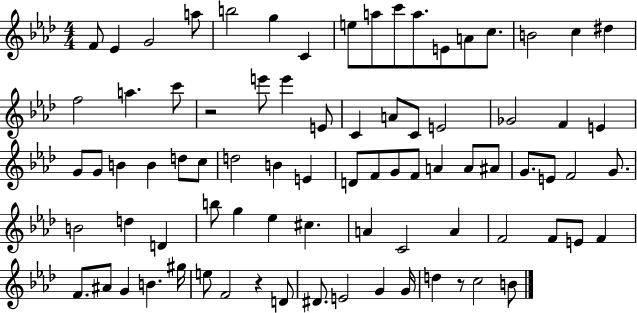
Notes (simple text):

F4/e Eb4/q G4/h A5/e B5/h G5/q C4/q E5/e A5/e C6/e A5/e. E4/e A4/e C5/e. B4/h C5/q D#5/q F5/h A5/q. C6/e R/h E6/e E6/q E4/e C4/q A4/e C4/e E4/h Gb4/h F4/q E4/q G4/e G4/e B4/q B4/q D5/e C5/e D5/h B4/q E4/q D4/e F4/e G4/e F4/e A4/q A4/e A#4/e G4/e. E4/e F4/h G4/e. B4/h D5/q D4/q B5/e G5/q Eb5/q C#5/q. A4/q C4/h A4/q F4/h F4/e E4/e F4/q F4/e. A#4/e G4/q B4/q. G#5/s E5/e F4/h R/q D4/e D#4/e. E4/h G4/q G4/s D5/q R/e C5/h B4/e